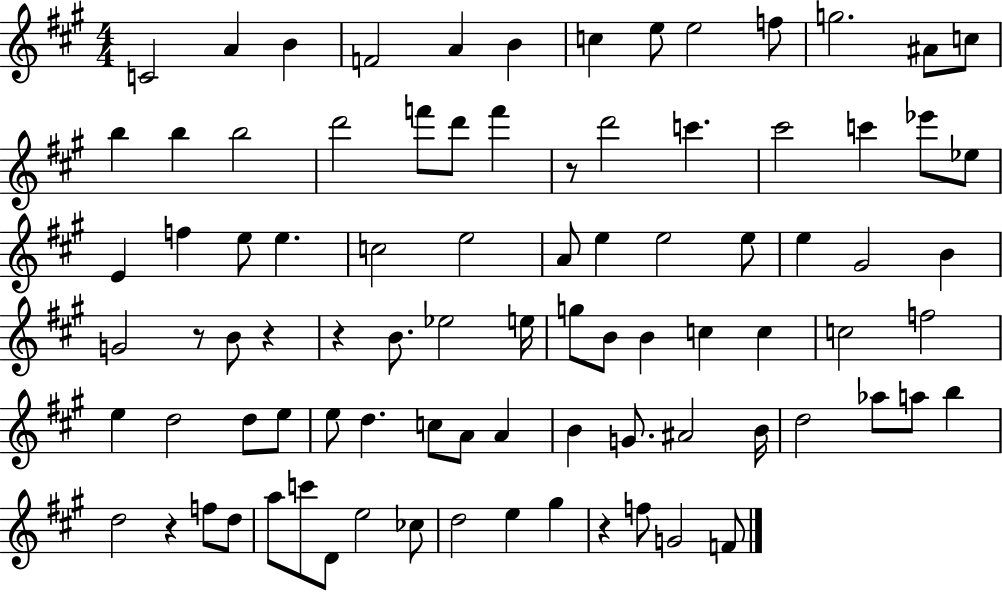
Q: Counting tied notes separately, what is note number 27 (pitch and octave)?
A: E4